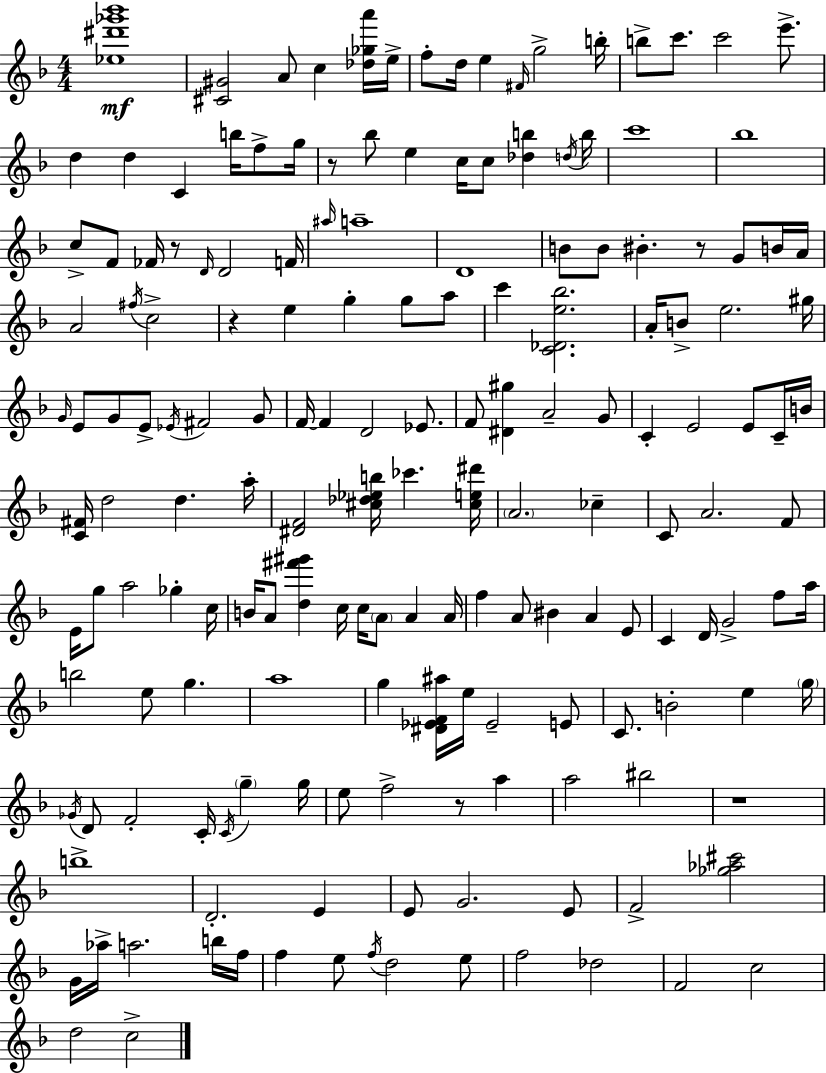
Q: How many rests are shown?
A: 6